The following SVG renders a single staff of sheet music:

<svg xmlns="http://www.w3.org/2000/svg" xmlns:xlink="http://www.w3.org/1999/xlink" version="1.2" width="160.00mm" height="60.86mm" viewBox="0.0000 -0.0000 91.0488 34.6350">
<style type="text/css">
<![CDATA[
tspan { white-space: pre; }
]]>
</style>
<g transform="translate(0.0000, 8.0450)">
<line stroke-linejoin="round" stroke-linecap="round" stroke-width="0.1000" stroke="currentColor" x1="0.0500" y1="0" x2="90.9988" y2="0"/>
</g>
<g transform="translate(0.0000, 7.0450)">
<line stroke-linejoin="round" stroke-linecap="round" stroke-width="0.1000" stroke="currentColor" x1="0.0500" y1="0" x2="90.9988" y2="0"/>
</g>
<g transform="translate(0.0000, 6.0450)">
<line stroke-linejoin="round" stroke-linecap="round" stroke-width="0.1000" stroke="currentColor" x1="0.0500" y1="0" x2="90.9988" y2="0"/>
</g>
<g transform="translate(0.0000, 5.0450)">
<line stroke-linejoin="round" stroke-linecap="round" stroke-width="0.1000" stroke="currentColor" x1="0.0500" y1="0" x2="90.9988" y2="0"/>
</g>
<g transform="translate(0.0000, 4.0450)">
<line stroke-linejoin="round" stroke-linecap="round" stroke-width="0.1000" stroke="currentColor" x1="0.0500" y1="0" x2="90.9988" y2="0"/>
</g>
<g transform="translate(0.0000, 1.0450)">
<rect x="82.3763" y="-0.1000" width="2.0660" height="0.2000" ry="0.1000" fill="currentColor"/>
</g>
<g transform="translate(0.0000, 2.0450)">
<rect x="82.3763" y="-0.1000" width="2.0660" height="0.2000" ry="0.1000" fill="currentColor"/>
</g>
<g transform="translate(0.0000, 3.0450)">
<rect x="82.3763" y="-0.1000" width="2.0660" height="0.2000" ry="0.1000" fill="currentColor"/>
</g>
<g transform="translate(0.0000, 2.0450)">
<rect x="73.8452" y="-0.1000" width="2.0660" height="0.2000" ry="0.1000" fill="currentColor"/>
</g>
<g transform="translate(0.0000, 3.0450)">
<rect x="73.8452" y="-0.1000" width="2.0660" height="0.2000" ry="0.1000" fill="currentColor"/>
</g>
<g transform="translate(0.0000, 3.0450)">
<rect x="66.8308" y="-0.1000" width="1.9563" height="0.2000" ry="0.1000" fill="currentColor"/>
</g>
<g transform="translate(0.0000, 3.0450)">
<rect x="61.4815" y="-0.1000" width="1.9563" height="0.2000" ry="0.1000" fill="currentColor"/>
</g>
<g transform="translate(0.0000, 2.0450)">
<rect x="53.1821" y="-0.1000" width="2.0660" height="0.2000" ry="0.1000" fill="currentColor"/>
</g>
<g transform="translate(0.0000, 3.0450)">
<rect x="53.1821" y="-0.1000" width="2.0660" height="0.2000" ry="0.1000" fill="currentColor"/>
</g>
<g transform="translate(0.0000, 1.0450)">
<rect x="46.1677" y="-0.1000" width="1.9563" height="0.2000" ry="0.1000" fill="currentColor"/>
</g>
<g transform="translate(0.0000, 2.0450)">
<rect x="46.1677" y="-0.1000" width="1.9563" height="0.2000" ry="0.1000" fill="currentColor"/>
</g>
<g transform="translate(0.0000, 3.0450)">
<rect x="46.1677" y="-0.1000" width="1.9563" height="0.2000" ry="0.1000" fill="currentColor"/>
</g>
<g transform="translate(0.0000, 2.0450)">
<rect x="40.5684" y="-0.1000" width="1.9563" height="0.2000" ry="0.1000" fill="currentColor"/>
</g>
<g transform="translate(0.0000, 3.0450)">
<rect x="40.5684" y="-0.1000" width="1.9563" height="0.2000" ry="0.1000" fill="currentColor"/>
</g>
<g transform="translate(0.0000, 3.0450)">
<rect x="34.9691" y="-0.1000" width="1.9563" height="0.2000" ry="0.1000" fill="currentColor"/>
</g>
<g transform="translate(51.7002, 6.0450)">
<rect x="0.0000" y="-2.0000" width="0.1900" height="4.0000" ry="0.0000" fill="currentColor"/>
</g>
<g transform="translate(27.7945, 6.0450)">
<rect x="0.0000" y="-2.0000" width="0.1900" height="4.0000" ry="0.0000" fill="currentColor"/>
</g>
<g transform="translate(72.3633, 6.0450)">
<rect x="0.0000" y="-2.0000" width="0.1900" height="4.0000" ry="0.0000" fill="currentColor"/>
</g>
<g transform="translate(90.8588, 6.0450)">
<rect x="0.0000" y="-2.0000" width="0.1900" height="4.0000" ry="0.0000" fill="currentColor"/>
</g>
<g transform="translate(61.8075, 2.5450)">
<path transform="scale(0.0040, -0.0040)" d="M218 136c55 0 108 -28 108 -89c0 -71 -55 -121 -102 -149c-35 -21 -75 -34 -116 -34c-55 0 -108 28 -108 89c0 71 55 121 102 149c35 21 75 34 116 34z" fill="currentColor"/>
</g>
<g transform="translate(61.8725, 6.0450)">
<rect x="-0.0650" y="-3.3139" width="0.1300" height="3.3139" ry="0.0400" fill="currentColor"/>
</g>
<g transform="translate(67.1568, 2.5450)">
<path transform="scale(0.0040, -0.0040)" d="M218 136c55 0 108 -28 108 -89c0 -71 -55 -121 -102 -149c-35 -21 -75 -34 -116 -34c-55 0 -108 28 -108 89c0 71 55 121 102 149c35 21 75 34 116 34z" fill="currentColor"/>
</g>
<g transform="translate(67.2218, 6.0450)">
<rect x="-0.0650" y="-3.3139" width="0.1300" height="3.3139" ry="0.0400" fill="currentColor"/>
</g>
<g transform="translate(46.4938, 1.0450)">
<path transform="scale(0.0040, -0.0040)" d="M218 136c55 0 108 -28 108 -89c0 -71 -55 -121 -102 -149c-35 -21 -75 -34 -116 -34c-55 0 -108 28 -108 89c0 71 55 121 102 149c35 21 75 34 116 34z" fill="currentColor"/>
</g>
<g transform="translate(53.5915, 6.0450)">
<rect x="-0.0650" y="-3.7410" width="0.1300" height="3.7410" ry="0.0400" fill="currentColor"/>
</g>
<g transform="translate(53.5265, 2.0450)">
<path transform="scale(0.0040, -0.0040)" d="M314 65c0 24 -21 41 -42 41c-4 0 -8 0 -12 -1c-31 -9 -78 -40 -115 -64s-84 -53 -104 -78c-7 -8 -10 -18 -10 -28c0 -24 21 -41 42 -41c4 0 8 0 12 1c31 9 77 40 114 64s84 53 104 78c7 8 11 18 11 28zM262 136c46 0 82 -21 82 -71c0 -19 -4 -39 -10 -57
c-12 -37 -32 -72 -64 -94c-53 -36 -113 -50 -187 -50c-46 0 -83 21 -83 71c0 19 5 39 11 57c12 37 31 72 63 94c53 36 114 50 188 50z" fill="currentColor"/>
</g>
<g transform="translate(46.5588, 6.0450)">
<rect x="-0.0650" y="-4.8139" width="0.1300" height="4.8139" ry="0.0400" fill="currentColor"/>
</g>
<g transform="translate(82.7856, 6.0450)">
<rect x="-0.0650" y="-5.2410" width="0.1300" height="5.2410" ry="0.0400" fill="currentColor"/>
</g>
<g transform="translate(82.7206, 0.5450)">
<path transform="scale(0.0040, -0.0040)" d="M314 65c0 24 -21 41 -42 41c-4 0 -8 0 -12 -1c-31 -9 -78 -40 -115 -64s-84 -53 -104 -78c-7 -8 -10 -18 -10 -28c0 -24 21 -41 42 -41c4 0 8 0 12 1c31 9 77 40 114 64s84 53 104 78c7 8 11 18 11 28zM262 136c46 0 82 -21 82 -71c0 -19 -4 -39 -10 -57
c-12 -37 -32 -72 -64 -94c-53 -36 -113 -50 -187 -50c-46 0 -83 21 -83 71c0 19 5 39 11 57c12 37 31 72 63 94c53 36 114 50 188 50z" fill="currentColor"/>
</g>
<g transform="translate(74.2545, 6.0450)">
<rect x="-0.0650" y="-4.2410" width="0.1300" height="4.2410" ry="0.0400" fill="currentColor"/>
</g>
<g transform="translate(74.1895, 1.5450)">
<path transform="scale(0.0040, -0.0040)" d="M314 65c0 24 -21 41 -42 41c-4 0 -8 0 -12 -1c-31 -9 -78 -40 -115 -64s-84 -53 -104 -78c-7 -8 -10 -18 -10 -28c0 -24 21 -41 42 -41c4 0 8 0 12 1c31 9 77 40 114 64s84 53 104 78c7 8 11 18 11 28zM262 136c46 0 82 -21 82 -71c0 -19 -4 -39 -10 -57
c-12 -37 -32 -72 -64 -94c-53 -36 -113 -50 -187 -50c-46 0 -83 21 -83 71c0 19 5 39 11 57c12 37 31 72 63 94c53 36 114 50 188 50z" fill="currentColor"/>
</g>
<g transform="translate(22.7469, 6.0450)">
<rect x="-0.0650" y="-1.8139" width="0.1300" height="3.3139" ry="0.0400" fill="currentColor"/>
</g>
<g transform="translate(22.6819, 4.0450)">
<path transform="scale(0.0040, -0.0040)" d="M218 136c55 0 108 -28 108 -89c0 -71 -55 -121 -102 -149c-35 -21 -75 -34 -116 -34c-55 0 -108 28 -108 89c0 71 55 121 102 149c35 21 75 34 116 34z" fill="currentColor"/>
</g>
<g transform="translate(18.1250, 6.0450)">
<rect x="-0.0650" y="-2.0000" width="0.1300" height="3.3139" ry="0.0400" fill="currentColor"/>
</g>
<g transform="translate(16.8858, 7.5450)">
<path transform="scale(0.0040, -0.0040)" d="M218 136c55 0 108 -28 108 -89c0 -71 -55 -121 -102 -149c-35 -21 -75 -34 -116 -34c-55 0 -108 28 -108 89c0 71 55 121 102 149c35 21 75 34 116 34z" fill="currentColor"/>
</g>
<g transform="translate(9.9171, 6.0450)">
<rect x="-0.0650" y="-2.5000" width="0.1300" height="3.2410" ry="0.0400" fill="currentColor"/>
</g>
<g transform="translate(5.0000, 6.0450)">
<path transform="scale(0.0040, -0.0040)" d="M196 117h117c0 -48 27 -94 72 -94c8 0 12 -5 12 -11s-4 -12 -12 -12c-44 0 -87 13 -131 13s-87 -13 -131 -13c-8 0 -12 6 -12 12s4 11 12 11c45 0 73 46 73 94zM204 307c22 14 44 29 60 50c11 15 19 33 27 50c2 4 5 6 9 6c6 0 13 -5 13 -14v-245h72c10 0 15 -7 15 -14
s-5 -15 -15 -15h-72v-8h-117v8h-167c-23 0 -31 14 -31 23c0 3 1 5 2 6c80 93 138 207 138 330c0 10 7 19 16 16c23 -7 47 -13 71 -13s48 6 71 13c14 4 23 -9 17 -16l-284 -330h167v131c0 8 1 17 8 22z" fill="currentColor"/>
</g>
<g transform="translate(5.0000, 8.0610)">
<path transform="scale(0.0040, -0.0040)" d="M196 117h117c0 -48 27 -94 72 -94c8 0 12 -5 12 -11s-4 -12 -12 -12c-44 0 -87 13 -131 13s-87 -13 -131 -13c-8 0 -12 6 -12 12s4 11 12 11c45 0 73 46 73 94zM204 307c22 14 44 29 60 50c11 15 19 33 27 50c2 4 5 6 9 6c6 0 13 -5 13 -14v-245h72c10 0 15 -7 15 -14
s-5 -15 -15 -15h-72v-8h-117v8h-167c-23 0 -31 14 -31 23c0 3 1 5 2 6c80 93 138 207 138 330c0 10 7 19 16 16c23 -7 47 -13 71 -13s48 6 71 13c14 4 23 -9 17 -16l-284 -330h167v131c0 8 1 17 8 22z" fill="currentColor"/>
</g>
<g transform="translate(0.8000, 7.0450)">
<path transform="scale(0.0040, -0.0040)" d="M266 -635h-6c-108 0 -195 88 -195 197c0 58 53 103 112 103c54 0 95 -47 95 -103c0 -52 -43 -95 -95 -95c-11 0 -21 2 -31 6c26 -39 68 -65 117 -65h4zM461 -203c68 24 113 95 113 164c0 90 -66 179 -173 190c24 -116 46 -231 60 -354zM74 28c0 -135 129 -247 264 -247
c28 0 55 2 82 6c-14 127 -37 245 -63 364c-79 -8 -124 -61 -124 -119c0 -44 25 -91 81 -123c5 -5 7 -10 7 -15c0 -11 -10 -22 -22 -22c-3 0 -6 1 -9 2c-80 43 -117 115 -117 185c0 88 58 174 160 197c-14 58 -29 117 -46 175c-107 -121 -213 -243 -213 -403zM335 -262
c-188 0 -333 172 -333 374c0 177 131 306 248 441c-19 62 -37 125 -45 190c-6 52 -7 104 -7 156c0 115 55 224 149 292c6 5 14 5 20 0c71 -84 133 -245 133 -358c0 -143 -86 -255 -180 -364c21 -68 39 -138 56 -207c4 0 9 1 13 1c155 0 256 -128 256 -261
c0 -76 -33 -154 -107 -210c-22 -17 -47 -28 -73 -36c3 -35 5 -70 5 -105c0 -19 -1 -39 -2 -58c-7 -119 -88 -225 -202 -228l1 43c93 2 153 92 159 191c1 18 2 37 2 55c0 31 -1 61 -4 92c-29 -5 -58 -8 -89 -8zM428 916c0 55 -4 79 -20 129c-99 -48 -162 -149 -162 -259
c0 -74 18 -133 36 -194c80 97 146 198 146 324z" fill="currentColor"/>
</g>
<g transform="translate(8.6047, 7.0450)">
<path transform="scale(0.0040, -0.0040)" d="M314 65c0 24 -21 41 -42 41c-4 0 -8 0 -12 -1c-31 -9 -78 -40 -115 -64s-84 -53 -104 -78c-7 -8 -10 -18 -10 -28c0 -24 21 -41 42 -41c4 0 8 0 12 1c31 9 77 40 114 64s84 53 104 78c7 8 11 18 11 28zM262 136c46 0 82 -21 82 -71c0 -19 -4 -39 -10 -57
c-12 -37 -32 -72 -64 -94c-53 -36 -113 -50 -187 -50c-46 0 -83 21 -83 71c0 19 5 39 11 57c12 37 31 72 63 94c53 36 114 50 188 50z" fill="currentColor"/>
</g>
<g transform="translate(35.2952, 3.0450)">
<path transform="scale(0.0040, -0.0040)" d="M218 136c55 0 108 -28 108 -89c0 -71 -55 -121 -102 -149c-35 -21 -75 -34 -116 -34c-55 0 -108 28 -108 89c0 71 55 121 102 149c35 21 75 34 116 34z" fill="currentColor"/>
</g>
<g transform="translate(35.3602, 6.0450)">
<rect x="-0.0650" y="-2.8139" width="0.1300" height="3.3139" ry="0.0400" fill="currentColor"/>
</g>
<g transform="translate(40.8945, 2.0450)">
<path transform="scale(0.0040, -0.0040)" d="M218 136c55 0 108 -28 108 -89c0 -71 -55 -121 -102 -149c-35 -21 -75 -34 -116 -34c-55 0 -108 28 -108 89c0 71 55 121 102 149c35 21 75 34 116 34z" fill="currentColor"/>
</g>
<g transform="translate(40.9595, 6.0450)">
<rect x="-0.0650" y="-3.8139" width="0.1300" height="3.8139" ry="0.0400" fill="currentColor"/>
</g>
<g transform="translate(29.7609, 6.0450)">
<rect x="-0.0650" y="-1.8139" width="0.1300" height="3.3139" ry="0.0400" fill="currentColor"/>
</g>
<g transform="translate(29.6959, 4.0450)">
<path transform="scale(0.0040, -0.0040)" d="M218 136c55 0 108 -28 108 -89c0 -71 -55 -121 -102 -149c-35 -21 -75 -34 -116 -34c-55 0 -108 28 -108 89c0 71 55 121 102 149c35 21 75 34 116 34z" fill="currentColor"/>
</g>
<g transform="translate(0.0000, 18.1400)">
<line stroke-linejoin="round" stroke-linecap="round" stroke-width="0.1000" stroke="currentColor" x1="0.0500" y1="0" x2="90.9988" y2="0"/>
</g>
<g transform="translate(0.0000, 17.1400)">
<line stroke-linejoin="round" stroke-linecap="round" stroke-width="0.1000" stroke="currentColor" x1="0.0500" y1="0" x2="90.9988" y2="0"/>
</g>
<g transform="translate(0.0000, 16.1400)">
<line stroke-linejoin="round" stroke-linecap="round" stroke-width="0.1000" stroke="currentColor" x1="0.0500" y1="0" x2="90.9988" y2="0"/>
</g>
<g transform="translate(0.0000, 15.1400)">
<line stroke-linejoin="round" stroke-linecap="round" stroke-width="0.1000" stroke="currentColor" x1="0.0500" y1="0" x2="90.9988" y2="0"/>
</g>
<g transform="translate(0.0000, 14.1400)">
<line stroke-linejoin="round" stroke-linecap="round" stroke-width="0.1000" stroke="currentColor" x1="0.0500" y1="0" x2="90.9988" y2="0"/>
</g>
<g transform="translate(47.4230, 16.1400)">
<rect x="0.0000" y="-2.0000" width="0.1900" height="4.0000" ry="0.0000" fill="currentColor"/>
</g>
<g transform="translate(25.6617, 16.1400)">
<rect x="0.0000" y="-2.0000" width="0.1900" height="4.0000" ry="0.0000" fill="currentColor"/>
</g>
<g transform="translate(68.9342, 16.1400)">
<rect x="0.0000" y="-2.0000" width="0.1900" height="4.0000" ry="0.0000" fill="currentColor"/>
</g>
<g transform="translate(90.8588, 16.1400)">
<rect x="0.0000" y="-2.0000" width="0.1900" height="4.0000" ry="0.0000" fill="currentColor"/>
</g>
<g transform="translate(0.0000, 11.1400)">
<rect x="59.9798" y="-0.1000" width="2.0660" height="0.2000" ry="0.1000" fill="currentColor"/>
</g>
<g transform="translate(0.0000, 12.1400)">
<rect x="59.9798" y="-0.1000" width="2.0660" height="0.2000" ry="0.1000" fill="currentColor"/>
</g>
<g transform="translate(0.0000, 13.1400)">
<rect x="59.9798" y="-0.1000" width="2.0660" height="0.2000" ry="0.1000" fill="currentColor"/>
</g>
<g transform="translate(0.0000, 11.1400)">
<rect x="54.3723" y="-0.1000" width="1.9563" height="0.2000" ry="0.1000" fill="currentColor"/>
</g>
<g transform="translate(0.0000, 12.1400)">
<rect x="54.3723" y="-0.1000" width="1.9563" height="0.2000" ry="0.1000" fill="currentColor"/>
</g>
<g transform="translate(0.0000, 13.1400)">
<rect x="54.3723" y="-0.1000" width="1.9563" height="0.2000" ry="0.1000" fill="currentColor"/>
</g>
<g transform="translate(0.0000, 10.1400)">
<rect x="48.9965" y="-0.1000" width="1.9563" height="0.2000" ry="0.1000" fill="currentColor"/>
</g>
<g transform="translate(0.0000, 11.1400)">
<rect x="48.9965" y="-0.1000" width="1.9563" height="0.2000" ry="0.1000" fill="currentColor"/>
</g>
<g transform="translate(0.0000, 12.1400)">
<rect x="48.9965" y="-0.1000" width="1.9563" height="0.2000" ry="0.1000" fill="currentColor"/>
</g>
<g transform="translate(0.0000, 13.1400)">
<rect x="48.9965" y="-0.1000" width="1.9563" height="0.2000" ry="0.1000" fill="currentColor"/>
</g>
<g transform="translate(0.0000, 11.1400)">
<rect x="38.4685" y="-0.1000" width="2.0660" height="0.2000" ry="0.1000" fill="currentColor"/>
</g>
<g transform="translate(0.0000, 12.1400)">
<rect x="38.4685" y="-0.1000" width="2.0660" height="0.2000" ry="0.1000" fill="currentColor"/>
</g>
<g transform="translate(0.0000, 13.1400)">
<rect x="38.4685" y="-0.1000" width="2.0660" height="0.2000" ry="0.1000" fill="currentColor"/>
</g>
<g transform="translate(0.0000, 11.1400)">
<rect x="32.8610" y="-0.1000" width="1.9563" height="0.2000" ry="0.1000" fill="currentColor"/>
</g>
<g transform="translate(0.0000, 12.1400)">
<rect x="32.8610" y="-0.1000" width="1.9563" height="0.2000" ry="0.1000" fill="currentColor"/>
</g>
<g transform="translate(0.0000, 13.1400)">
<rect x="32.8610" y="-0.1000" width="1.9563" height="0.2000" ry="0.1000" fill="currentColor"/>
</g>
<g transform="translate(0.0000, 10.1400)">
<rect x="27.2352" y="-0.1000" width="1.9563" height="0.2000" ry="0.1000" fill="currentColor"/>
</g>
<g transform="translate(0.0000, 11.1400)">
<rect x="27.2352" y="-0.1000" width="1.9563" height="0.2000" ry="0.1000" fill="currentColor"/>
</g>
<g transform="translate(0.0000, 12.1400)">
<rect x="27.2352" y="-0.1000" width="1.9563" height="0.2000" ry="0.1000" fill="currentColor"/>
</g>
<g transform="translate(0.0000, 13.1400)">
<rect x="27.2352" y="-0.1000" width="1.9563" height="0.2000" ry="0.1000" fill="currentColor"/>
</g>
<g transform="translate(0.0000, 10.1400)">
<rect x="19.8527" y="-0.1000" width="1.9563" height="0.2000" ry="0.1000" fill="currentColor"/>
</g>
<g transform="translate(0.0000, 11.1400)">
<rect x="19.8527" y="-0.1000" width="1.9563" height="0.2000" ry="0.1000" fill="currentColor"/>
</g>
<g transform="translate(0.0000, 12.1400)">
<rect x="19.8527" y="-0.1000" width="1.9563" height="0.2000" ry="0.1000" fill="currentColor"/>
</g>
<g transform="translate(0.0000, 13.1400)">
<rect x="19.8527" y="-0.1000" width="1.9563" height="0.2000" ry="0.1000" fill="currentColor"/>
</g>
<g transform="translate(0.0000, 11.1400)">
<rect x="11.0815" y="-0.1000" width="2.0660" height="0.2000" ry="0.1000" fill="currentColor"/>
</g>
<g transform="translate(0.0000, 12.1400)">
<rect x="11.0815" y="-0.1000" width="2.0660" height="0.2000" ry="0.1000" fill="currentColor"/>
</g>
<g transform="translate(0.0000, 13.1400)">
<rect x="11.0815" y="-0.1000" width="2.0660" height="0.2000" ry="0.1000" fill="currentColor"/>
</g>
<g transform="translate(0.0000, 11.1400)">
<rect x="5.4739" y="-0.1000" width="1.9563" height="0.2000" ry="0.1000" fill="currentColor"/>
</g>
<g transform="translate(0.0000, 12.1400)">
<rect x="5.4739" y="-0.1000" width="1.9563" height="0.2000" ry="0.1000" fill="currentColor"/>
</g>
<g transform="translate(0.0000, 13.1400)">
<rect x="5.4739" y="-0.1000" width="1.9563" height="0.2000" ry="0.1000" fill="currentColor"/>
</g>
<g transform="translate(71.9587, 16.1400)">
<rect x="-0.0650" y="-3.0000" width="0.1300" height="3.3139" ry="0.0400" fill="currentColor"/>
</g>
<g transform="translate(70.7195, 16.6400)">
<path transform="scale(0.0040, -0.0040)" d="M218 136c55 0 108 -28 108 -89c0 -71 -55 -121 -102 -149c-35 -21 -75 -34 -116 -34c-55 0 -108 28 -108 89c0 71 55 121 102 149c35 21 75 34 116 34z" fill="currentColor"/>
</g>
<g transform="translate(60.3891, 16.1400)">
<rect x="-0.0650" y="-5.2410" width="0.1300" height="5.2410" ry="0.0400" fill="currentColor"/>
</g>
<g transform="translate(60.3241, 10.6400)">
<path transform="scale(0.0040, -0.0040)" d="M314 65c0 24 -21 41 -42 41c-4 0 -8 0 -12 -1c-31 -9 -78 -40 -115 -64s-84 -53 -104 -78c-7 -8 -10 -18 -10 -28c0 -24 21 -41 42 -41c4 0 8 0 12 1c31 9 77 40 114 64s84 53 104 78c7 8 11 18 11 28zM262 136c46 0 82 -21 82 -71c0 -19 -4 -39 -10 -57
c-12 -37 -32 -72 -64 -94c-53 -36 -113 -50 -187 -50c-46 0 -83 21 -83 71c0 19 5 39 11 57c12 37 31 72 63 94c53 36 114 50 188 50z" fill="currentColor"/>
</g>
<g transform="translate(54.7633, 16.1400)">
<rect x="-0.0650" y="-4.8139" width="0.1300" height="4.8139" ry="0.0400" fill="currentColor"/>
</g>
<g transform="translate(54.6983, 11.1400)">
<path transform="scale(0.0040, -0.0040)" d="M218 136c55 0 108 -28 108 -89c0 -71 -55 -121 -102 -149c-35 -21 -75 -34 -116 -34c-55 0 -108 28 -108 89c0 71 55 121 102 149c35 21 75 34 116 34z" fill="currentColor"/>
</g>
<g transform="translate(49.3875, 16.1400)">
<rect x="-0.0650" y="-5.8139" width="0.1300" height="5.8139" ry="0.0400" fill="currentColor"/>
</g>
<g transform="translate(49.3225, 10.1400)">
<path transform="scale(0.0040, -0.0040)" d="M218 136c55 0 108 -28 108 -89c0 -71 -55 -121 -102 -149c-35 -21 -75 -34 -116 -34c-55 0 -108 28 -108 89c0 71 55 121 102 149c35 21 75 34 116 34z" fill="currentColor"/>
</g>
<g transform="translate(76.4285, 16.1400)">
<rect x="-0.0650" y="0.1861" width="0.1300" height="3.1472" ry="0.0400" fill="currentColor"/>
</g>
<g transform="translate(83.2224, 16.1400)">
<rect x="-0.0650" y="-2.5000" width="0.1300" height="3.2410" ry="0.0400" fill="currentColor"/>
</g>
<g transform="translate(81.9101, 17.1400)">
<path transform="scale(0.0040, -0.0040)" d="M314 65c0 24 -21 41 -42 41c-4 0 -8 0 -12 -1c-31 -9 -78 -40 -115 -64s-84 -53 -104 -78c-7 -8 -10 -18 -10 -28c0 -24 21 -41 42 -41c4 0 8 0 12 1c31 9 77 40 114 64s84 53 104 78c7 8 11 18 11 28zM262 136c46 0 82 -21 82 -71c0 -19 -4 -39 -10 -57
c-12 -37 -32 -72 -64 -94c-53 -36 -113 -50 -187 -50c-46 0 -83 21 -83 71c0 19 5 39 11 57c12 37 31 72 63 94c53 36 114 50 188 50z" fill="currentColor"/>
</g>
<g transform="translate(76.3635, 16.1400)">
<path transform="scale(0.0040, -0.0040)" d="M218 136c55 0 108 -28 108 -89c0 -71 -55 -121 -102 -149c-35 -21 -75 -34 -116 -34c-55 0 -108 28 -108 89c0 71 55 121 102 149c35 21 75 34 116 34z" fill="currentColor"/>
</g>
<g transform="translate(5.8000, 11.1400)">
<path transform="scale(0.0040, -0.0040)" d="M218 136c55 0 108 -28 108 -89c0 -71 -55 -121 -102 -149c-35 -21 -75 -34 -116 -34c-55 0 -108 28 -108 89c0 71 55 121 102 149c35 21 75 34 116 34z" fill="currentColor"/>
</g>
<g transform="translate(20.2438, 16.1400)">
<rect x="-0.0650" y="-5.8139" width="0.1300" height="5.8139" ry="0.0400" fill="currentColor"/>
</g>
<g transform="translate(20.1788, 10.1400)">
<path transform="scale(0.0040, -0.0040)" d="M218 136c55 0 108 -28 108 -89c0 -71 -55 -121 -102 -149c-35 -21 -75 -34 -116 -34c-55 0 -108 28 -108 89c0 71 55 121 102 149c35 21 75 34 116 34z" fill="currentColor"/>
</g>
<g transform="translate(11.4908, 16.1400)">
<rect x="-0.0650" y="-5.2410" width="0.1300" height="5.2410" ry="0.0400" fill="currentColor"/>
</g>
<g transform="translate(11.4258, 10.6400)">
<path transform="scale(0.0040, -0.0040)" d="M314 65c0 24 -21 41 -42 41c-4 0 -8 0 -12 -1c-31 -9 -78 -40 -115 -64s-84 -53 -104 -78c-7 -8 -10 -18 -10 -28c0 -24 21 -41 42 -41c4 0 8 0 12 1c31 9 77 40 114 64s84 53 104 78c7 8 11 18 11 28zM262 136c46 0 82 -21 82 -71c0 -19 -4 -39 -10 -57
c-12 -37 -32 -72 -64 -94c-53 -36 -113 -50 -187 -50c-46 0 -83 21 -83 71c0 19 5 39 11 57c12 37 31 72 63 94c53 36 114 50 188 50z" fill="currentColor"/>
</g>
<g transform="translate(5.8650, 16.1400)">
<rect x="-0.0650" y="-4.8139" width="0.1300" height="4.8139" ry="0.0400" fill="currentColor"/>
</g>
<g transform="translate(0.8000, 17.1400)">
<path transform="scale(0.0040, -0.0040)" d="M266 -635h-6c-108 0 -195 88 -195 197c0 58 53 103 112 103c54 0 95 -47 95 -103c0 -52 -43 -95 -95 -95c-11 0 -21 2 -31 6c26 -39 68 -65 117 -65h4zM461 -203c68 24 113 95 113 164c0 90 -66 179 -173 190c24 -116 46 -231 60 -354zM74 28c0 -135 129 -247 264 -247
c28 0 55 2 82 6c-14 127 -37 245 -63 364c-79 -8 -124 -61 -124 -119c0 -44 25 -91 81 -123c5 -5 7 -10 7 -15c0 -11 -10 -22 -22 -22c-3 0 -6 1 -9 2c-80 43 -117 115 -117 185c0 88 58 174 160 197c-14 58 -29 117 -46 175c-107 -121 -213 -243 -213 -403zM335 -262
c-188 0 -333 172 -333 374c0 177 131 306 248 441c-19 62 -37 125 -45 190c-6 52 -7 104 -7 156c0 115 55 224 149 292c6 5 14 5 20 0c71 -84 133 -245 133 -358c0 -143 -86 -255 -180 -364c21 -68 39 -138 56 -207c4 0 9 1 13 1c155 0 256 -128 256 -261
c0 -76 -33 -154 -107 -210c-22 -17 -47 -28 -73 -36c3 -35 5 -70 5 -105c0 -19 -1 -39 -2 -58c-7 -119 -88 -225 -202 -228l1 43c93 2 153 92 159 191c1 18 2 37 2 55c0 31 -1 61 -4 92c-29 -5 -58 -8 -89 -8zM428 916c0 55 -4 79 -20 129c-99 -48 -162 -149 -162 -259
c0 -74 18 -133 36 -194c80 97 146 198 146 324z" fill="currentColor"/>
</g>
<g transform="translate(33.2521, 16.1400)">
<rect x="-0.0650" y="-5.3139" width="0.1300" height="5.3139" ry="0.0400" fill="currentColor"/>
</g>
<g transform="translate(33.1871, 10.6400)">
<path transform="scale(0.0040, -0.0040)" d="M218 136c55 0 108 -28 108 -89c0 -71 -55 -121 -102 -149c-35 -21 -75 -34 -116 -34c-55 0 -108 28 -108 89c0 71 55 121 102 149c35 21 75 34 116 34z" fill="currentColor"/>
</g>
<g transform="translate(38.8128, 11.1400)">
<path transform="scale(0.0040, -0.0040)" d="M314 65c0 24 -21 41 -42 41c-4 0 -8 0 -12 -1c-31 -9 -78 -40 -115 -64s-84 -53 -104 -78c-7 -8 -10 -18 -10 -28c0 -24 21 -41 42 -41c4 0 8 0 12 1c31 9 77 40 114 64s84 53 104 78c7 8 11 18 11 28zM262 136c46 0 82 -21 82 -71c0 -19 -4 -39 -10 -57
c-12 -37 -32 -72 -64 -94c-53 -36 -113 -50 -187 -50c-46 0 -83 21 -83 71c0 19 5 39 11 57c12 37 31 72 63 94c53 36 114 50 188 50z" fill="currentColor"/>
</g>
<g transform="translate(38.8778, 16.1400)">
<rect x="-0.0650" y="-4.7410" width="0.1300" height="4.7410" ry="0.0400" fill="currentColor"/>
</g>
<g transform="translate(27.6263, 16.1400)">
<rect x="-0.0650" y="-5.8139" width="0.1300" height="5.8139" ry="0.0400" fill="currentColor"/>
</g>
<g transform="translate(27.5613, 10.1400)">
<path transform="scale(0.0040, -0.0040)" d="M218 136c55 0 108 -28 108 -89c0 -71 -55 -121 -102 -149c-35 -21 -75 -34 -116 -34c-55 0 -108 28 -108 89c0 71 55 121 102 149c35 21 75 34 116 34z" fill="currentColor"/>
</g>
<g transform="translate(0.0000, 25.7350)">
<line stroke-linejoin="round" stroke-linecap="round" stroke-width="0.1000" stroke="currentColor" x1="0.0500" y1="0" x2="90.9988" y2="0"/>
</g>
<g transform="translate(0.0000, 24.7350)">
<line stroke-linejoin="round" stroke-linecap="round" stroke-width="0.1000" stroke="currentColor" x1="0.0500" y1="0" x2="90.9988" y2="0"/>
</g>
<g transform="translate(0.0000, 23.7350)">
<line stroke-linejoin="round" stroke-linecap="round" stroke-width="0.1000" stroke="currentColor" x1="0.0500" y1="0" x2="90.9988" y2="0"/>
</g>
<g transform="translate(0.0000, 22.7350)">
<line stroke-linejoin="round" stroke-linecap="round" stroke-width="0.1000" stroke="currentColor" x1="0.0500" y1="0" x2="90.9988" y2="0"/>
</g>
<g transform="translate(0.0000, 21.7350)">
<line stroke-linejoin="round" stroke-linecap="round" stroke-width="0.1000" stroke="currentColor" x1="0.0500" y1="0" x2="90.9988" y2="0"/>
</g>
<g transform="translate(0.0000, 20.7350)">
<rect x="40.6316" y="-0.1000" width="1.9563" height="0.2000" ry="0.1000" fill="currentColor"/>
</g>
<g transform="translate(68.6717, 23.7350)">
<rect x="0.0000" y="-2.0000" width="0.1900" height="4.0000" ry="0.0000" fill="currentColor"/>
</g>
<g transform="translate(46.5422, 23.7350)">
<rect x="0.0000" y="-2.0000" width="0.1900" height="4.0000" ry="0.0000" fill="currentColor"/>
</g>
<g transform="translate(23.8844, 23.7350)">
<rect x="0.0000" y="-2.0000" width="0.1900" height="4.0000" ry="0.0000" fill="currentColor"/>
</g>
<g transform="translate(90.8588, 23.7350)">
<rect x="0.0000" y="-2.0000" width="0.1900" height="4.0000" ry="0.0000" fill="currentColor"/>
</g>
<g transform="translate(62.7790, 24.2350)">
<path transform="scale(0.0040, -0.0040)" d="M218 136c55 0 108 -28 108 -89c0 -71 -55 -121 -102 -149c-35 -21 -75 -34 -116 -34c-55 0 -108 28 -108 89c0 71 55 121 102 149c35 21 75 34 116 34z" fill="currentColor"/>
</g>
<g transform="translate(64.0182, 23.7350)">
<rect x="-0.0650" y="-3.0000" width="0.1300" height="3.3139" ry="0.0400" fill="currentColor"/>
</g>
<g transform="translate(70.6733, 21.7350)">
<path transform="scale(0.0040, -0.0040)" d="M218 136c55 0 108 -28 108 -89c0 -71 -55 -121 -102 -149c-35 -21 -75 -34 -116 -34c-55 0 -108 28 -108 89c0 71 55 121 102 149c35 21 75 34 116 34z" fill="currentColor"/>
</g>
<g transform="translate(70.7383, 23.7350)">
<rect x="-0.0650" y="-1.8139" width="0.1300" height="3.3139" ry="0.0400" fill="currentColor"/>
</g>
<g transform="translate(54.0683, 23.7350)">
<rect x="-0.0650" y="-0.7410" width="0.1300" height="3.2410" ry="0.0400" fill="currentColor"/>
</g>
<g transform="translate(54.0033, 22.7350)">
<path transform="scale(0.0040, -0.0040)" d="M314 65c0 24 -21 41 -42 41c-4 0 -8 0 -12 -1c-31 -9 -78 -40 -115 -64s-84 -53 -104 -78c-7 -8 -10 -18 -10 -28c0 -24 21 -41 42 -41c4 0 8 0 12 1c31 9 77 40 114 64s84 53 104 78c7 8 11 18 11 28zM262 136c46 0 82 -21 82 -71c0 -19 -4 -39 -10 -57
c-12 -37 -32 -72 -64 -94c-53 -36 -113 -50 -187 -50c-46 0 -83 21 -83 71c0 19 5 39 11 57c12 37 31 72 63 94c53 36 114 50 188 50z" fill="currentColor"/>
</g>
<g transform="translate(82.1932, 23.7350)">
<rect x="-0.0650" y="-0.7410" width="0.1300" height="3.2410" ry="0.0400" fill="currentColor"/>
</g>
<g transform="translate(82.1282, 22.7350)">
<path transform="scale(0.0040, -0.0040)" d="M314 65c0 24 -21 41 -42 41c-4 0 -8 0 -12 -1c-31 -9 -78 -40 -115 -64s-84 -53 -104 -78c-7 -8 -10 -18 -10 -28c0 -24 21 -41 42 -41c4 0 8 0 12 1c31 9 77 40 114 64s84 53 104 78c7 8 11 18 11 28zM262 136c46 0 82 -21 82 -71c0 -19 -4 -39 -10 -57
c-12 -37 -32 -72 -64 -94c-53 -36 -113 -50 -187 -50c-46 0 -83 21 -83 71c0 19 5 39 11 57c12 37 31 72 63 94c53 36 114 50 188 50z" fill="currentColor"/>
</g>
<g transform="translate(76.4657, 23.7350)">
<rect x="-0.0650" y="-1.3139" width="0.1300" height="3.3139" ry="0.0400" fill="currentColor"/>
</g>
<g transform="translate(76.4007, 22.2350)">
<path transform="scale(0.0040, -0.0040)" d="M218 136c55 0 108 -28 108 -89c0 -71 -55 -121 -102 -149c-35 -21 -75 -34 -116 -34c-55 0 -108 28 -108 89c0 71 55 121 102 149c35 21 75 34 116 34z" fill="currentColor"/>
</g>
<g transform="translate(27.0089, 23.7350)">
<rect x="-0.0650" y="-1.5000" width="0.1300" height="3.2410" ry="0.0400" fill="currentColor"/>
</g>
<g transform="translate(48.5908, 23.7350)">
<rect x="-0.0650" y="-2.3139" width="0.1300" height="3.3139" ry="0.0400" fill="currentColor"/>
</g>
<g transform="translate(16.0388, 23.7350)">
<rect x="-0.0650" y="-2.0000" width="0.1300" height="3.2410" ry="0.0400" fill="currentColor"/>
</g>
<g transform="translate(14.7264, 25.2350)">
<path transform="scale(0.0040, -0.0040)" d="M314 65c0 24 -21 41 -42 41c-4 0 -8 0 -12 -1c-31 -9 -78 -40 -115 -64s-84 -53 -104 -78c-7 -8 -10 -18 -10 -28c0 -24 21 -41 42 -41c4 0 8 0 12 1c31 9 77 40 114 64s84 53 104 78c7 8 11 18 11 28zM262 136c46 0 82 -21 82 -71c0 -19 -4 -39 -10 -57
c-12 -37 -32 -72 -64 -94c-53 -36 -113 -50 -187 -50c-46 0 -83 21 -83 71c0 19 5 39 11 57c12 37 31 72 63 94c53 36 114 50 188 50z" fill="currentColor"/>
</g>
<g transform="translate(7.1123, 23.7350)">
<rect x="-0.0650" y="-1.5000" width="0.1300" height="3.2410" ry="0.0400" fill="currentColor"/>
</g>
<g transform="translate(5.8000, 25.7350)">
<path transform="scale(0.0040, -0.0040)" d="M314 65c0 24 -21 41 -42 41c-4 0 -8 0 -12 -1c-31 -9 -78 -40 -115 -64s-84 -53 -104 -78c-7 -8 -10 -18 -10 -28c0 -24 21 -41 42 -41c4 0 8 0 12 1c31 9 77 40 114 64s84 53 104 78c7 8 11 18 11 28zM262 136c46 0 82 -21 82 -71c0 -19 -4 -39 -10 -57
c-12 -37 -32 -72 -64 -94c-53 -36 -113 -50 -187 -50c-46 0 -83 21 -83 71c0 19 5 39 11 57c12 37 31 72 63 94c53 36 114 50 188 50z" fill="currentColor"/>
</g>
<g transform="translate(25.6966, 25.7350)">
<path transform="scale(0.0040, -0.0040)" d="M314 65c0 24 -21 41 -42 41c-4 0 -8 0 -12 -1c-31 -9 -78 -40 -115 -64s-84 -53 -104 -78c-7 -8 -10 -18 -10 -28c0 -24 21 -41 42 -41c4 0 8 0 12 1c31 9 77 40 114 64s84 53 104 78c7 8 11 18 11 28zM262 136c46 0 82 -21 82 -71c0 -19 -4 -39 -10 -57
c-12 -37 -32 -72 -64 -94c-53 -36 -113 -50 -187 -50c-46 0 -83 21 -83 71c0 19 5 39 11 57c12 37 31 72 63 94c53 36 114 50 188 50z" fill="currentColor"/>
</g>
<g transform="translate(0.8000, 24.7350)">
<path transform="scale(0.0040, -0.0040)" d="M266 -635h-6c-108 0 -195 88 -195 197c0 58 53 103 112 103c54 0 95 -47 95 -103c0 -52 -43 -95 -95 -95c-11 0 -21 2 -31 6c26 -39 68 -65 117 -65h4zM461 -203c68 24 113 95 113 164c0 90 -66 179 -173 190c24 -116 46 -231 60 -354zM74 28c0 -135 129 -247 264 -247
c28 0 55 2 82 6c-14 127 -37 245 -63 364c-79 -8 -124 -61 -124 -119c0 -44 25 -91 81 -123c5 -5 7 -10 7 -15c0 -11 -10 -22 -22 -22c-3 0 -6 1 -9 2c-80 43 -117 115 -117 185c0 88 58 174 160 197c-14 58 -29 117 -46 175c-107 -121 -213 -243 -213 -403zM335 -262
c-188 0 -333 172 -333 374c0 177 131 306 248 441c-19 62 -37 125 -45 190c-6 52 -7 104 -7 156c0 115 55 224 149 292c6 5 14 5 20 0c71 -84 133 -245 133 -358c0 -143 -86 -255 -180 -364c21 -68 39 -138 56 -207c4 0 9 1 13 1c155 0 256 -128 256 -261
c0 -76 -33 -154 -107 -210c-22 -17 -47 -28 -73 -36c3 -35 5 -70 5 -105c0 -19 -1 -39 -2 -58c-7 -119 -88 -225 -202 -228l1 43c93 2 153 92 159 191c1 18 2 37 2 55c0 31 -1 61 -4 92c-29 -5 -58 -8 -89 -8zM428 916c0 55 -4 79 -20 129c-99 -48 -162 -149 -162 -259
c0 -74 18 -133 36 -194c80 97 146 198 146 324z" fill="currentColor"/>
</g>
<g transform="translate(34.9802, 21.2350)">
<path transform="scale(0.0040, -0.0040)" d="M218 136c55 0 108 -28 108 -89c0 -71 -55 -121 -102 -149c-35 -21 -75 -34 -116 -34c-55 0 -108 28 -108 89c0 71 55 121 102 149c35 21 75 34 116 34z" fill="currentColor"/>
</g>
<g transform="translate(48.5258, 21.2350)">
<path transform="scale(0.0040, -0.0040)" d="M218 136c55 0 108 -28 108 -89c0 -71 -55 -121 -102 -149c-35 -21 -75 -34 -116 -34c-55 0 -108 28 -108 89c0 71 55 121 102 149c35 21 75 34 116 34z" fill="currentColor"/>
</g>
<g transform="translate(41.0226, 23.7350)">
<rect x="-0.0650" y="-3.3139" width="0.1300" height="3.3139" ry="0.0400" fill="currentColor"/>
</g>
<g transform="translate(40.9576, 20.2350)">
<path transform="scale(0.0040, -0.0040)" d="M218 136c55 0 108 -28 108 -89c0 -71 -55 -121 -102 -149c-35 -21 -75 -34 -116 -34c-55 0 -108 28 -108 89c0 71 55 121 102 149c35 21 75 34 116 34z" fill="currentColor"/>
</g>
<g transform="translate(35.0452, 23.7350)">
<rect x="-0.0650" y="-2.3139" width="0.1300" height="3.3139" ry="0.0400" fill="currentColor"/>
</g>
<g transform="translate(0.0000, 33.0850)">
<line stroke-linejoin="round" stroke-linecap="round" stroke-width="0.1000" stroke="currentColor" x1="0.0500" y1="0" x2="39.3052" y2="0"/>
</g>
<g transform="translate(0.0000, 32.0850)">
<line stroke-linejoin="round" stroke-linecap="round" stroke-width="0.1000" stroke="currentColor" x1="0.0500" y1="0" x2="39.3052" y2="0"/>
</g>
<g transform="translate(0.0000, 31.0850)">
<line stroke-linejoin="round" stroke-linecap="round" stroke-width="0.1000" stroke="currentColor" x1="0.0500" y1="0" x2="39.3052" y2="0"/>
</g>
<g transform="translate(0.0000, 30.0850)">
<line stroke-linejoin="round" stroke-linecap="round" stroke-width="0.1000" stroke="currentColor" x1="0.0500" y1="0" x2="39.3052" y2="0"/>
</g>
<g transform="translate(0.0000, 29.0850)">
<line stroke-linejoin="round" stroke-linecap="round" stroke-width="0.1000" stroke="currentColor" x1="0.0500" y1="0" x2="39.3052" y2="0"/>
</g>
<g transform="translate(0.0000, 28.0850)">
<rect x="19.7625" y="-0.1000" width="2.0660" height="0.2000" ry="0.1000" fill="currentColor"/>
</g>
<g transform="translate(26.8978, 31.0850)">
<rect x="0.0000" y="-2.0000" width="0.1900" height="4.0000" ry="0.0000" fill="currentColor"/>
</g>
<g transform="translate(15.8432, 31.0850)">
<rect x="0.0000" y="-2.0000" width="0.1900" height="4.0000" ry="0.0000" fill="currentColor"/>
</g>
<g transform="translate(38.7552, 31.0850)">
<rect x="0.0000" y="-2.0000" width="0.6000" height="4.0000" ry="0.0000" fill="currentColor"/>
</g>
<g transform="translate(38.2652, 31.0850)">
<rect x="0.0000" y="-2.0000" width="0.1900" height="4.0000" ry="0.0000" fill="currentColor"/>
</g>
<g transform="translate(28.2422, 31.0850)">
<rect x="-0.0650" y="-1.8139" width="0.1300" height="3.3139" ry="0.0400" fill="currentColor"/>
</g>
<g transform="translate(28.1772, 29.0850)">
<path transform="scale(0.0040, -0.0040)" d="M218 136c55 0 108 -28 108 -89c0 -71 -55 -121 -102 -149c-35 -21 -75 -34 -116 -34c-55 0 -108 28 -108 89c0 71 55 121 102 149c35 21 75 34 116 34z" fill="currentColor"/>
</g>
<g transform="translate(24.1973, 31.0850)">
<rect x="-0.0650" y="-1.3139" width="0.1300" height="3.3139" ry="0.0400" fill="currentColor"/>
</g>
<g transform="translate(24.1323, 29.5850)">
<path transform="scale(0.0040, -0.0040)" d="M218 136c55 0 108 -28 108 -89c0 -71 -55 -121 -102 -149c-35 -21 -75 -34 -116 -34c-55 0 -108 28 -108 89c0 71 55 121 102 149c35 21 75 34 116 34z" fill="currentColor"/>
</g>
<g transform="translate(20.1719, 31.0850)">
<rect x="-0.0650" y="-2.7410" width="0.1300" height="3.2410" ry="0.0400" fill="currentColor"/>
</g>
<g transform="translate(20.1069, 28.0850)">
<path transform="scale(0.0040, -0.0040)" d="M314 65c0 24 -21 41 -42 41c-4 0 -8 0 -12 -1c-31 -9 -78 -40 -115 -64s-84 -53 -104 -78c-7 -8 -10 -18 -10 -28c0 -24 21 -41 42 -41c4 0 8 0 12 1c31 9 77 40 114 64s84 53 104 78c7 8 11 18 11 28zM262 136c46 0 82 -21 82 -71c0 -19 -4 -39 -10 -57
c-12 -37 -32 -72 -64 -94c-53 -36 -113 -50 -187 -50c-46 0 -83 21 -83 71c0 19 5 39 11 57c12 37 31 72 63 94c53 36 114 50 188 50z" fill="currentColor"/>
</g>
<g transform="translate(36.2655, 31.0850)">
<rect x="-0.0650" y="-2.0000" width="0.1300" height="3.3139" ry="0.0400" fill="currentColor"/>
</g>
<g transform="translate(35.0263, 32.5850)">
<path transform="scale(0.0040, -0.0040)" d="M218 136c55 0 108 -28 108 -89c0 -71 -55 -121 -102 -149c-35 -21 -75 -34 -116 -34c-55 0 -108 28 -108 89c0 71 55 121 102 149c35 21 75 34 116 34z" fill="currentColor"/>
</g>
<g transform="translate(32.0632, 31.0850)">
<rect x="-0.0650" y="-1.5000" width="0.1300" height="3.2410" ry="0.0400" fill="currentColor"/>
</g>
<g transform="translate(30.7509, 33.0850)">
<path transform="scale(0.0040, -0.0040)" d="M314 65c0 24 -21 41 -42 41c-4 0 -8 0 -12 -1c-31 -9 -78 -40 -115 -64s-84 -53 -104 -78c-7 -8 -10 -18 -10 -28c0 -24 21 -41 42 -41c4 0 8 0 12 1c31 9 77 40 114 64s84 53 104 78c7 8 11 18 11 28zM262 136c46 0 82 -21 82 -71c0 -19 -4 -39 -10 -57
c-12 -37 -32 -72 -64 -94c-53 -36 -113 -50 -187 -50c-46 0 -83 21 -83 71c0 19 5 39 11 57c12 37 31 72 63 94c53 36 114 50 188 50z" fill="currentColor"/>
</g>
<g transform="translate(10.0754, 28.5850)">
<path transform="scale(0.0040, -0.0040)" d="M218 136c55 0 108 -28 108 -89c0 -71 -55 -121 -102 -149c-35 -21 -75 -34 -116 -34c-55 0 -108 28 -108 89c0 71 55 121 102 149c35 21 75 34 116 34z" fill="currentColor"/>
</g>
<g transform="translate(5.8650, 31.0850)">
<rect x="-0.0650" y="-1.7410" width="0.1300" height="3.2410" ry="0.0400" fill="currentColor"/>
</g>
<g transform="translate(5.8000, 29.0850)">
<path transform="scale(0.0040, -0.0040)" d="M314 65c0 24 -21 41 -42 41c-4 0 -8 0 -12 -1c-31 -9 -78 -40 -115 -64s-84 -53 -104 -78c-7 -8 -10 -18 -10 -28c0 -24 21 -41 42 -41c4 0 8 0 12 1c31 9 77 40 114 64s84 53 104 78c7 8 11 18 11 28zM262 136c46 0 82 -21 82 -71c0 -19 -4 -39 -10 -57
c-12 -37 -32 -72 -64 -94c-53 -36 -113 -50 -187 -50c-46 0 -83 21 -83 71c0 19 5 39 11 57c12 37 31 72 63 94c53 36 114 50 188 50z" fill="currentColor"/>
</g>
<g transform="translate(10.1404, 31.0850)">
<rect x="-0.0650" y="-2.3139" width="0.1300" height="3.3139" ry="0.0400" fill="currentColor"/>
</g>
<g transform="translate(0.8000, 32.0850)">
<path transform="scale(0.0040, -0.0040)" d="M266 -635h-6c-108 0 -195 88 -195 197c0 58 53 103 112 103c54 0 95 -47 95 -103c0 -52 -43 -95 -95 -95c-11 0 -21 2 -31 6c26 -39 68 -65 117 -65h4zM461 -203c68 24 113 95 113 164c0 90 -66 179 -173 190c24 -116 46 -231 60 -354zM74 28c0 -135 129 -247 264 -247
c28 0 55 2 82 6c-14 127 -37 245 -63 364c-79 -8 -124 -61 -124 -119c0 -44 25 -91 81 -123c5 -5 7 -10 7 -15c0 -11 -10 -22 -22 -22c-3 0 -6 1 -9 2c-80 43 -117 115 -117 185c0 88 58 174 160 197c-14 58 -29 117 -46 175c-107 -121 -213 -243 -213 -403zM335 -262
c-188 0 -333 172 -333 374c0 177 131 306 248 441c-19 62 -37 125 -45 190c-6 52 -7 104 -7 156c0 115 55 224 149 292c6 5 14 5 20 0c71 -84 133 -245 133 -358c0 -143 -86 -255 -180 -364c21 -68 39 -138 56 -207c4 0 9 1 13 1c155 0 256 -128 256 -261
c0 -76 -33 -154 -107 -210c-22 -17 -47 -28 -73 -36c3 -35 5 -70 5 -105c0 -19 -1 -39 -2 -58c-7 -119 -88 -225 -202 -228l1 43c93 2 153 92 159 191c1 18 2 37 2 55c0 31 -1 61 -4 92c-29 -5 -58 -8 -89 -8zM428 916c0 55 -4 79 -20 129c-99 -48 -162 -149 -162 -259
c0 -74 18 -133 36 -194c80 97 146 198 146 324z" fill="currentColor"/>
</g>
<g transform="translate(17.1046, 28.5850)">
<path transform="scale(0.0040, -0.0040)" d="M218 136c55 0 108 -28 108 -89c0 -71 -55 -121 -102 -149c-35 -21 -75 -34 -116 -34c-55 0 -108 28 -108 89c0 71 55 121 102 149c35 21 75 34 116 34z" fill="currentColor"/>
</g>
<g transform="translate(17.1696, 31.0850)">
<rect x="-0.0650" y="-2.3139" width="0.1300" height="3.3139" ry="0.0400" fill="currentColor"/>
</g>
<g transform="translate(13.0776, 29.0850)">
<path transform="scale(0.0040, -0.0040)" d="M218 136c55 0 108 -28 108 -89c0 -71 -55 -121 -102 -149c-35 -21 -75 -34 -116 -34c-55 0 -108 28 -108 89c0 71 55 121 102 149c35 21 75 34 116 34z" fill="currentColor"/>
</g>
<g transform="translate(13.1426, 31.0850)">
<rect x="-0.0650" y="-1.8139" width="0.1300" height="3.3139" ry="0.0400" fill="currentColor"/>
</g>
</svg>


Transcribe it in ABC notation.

X:1
T:
M:4/4
L:1/8
K:C
G4 F2 f2 | f2 a2 c'2 e'2 | c'4 b2 b2 | d'4 f'4 |
e'2 f'4 g'2 | g'2 f'2 e'4 | g'2 e'2 f'4 | A2 B2 G4 |
E4 F4 | E4 g2 b2 | g2 d4 A2 | f2 e2 d4 |
f4 g2 f2 | g2 a4 e2 | f2 E4 F2 |]